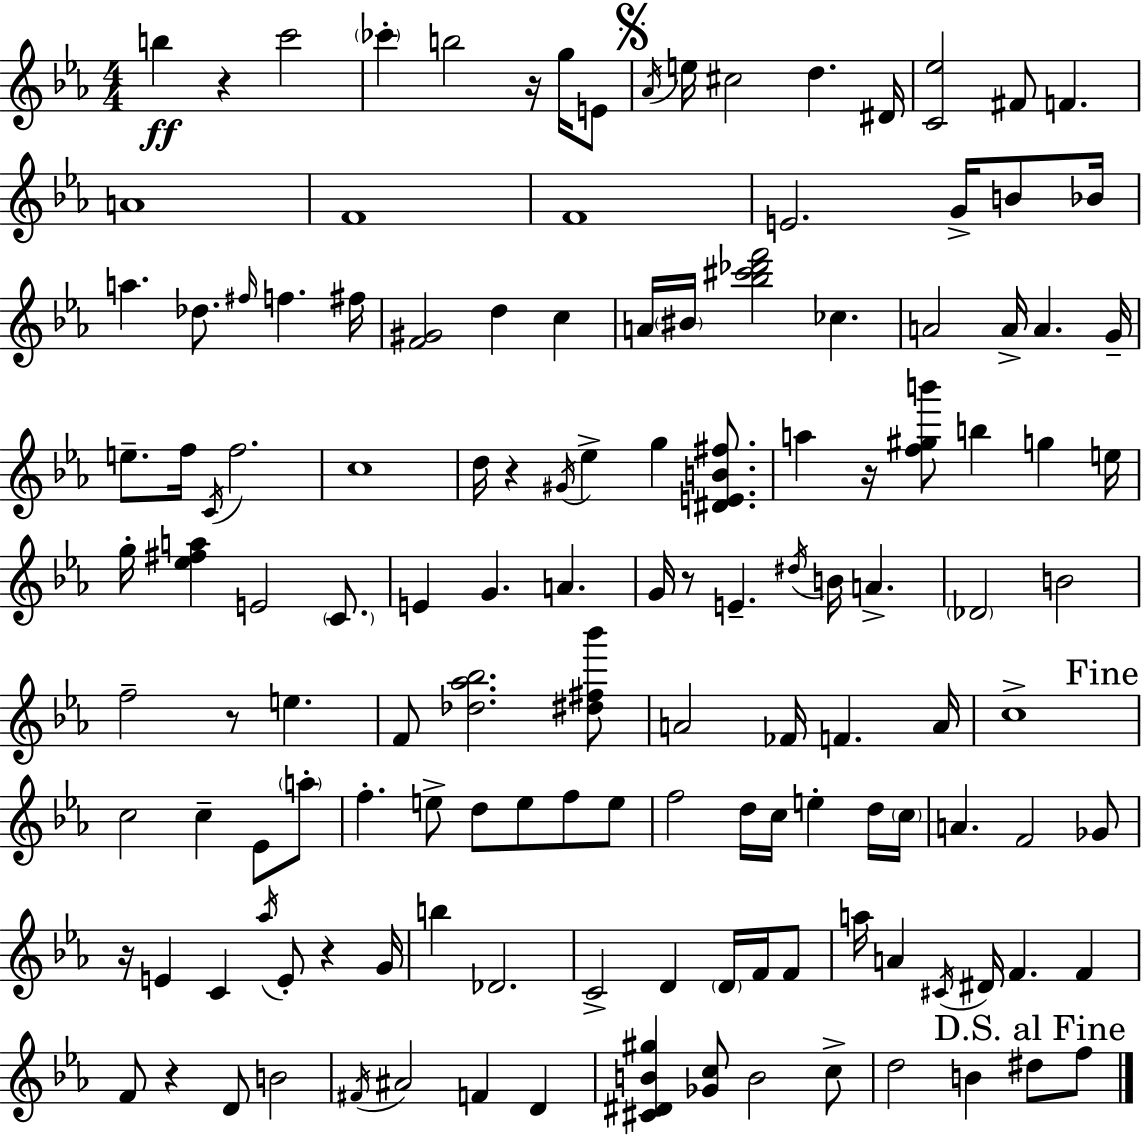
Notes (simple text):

B5/q R/q C6/h Cb6/q B5/h R/s G5/s E4/e {Ab4/s} E5/s C#5/h D5/q. D#4/s [C4,Eb5]/h F#4/e F4/q. A4/w F4/w F4/w E4/h. G4/s B4/e Bb4/s A5/q. Db5/e. {F#5/s} F5/q. F#5/s [F4,G#4]/h D5/q C5/q A4/s B#4/s [Bb5,C#6,Db6,F6]/h Cb5/q. A4/h A4/s A4/q. G4/s E5/e. F5/s {C4/s} F5/h. C5/w D5/s R/q {G#4/s} Eb5/q G5/q [D#4,E4,B4,F#5]/e. A5/q R/s [F5,G#5,B6]/e B5/q G5/q E5/s G5/s [Eb5,F#5,A5]/q E4/h C4/e. E4/q G4/q. A4/q. G4/s R/e E4/q. {D#5/s} B4/s A4/q. Db4/h B4/h F5/h R/e E5/q. F4/e [Db5,Ab5,Bb5]/h. [D#5,F#5,Bb6]/e A4/h Fb4/s F4/q. A4/s C5/w C5/h C5/q Eb4/e A5/e F5/q. E5/e D5/e E5/e F5/e E5/e F5/h D5/s C5/s E5/q D5/s C5/s A4/q. F4/h Gb4/e R/s E4/q C4/q {Ab5/s} E4/e R/q G4/s B5/q Db4/h. C4/h D4/q D4/s F4/s F4/e A5/s A4/q {C#4/s} D#4/s F4/q. F4/q F4/e R/q D4/e B4/h {F#4/s} A#4/h F4/q D4/q [C#4,D#4,B4,G#5]/q [Gb4,C5]/e B4/h C5/e D5/h B4/q D#5/e F5/e